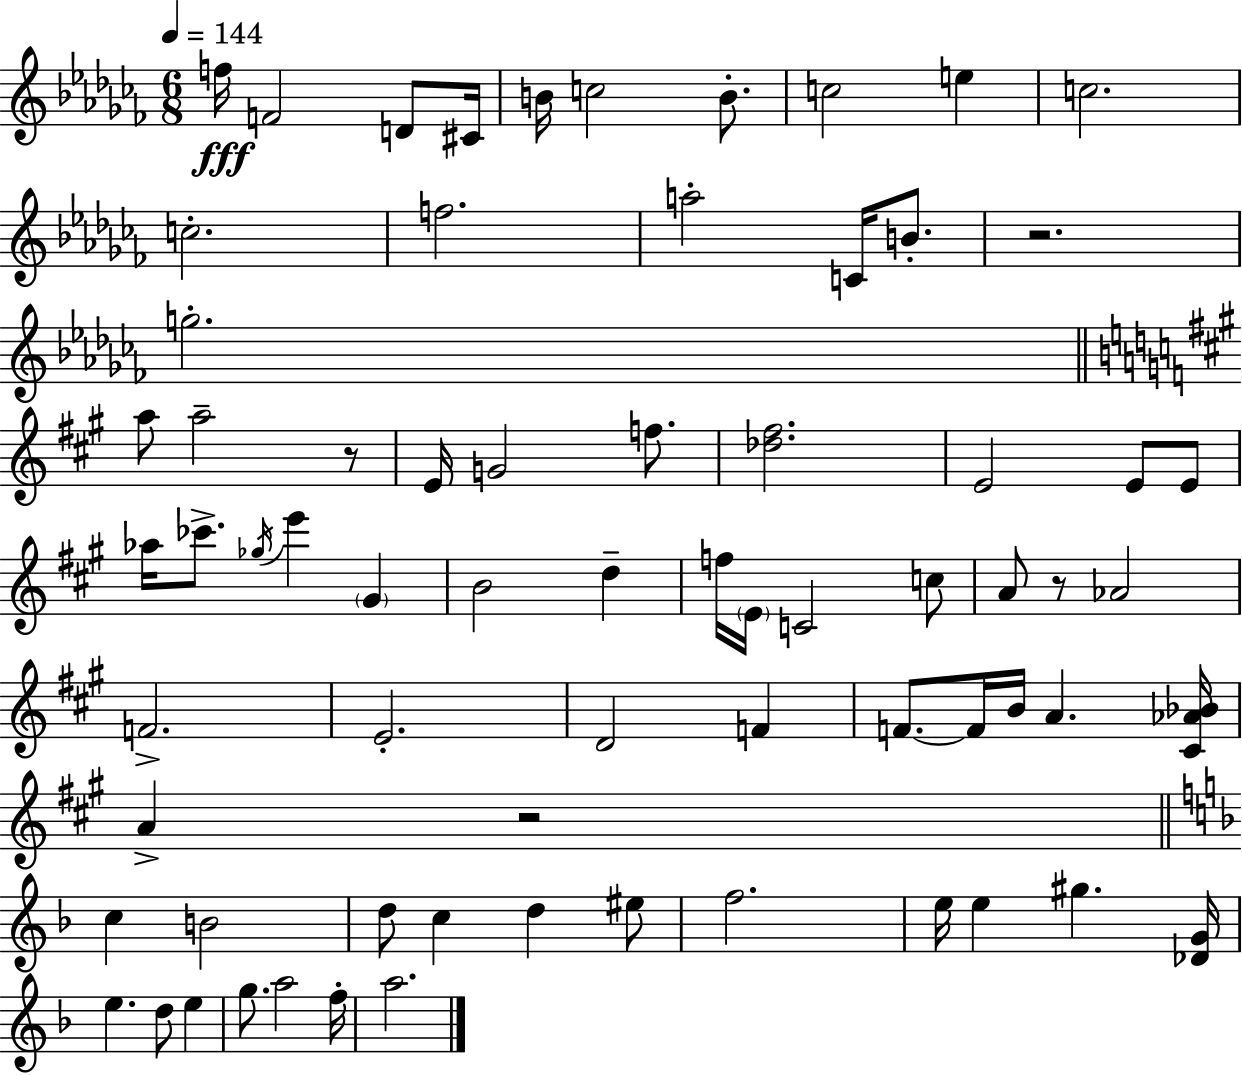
{
  \clef treble
  \numericTimeSignature
  \time 6/8
  \key aes \minor
  \tempo 4 = 144
  f''16\fff f'2 d'8 cis'16 | b'16 c''2 b'8.-. | c''2 e''4 | c''2. | \break c''2.-. | f''2. | a''2-. c'16 b'8.-. | r2. | \break g''2.-. | \bar "||" \break \key a \major a''8 a''2-- r8 | e'16 g'2 f''8. | <des'' fis''>2. | e'2 e'8 e'8 | \break aes''16 ces'''8.-> \acciaccatura { ges''16 } e'''4 \parenthesize gis'4 | b'2 d''4-- | f''16 \parenthesize e'16 c'2 c''8 | a'8 r8 aes'2 | \break f'2.-> | e'2.-. | d'2 f'4 | f'8.~ f'16 b'16 a'4. <cis' aes' bes'>16 | \break a'4-> r2 | \bar "||" \break \key d \minor c''4 b'2 | d''8 c''4 d''4 eis''8 | f''2. | e''16 e''4 gis''4. <des' g'>16 | \break e''4. d''8 e''4 | g''8. a''2 f''16-. | a''2. | \bar "|."
}